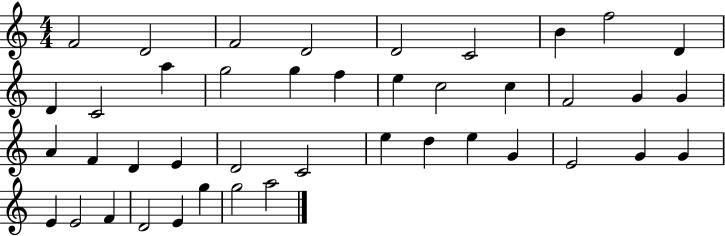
X:1
T:
M:4/4
L:1/8
K:C
F4 D4 | F4 D4 | D4 C4 | B2 f4 D2 |
D2 C4 a2 | g4 g2 f2 | e2 c4 c2 | F4 G2 G2 |
A2 F2 D2 E2 | D4 C4 | e2 d2 e2 G2 | E4 G2 G2 |
E2 E4 F2 | D4 E2 g2 | g4 a4 |]